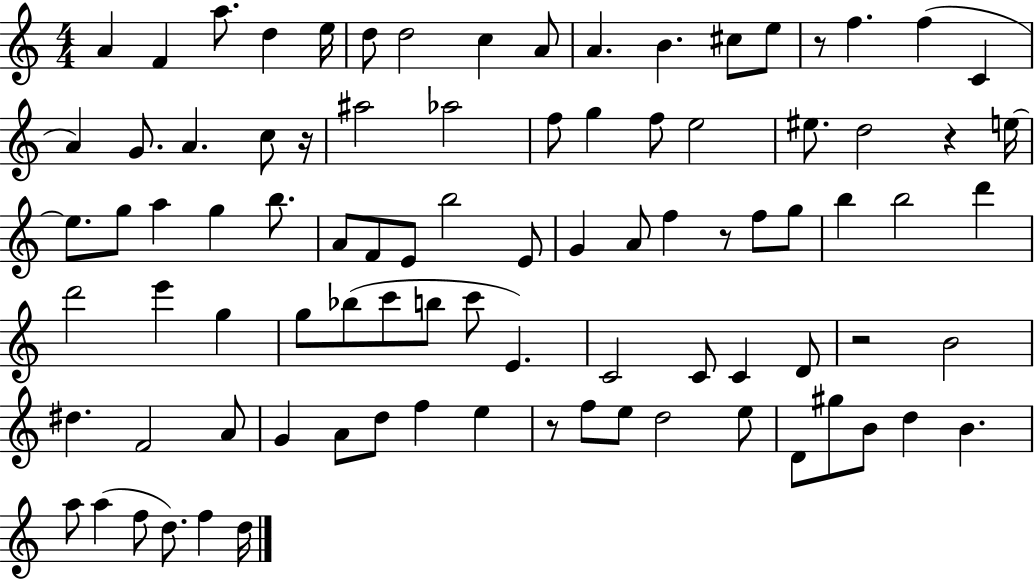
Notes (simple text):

A4/q F4/q A5/e. D5/q E5/s D5/e D5/h C5/q A4/e A4/q. B4/q. C#5/e E5/e R/e F5/q. F5/q C4/q A4/q G4/e. A4/q. C5/e R/s A#5/h Ab5/h F5/e G5/q F5/e E5/h E#5/e. D5/h R/q E5/s E5/e. G5/e A5/q G5/q B5/e. A4/e F4/e E4/e B5/h E4/e G4/q A4/e F5/q R/e F5/e G5/e B5/q B5/h D6/q D6/h E6/q G5/q G5/e Bb5/e C6/e B5/e C6/e E4/q. C4/h C4/e C4/q D4/e R/h B4/h D#5/q. F4/h A4/e G4/q A4/e D5/e F5/q E5/q R/e F5/e E5/e D5/h E5/e D4/e G#5/e B4/e D5/q B4/q. A5/e A5/q F5/e D5/e. F5/q D5/s